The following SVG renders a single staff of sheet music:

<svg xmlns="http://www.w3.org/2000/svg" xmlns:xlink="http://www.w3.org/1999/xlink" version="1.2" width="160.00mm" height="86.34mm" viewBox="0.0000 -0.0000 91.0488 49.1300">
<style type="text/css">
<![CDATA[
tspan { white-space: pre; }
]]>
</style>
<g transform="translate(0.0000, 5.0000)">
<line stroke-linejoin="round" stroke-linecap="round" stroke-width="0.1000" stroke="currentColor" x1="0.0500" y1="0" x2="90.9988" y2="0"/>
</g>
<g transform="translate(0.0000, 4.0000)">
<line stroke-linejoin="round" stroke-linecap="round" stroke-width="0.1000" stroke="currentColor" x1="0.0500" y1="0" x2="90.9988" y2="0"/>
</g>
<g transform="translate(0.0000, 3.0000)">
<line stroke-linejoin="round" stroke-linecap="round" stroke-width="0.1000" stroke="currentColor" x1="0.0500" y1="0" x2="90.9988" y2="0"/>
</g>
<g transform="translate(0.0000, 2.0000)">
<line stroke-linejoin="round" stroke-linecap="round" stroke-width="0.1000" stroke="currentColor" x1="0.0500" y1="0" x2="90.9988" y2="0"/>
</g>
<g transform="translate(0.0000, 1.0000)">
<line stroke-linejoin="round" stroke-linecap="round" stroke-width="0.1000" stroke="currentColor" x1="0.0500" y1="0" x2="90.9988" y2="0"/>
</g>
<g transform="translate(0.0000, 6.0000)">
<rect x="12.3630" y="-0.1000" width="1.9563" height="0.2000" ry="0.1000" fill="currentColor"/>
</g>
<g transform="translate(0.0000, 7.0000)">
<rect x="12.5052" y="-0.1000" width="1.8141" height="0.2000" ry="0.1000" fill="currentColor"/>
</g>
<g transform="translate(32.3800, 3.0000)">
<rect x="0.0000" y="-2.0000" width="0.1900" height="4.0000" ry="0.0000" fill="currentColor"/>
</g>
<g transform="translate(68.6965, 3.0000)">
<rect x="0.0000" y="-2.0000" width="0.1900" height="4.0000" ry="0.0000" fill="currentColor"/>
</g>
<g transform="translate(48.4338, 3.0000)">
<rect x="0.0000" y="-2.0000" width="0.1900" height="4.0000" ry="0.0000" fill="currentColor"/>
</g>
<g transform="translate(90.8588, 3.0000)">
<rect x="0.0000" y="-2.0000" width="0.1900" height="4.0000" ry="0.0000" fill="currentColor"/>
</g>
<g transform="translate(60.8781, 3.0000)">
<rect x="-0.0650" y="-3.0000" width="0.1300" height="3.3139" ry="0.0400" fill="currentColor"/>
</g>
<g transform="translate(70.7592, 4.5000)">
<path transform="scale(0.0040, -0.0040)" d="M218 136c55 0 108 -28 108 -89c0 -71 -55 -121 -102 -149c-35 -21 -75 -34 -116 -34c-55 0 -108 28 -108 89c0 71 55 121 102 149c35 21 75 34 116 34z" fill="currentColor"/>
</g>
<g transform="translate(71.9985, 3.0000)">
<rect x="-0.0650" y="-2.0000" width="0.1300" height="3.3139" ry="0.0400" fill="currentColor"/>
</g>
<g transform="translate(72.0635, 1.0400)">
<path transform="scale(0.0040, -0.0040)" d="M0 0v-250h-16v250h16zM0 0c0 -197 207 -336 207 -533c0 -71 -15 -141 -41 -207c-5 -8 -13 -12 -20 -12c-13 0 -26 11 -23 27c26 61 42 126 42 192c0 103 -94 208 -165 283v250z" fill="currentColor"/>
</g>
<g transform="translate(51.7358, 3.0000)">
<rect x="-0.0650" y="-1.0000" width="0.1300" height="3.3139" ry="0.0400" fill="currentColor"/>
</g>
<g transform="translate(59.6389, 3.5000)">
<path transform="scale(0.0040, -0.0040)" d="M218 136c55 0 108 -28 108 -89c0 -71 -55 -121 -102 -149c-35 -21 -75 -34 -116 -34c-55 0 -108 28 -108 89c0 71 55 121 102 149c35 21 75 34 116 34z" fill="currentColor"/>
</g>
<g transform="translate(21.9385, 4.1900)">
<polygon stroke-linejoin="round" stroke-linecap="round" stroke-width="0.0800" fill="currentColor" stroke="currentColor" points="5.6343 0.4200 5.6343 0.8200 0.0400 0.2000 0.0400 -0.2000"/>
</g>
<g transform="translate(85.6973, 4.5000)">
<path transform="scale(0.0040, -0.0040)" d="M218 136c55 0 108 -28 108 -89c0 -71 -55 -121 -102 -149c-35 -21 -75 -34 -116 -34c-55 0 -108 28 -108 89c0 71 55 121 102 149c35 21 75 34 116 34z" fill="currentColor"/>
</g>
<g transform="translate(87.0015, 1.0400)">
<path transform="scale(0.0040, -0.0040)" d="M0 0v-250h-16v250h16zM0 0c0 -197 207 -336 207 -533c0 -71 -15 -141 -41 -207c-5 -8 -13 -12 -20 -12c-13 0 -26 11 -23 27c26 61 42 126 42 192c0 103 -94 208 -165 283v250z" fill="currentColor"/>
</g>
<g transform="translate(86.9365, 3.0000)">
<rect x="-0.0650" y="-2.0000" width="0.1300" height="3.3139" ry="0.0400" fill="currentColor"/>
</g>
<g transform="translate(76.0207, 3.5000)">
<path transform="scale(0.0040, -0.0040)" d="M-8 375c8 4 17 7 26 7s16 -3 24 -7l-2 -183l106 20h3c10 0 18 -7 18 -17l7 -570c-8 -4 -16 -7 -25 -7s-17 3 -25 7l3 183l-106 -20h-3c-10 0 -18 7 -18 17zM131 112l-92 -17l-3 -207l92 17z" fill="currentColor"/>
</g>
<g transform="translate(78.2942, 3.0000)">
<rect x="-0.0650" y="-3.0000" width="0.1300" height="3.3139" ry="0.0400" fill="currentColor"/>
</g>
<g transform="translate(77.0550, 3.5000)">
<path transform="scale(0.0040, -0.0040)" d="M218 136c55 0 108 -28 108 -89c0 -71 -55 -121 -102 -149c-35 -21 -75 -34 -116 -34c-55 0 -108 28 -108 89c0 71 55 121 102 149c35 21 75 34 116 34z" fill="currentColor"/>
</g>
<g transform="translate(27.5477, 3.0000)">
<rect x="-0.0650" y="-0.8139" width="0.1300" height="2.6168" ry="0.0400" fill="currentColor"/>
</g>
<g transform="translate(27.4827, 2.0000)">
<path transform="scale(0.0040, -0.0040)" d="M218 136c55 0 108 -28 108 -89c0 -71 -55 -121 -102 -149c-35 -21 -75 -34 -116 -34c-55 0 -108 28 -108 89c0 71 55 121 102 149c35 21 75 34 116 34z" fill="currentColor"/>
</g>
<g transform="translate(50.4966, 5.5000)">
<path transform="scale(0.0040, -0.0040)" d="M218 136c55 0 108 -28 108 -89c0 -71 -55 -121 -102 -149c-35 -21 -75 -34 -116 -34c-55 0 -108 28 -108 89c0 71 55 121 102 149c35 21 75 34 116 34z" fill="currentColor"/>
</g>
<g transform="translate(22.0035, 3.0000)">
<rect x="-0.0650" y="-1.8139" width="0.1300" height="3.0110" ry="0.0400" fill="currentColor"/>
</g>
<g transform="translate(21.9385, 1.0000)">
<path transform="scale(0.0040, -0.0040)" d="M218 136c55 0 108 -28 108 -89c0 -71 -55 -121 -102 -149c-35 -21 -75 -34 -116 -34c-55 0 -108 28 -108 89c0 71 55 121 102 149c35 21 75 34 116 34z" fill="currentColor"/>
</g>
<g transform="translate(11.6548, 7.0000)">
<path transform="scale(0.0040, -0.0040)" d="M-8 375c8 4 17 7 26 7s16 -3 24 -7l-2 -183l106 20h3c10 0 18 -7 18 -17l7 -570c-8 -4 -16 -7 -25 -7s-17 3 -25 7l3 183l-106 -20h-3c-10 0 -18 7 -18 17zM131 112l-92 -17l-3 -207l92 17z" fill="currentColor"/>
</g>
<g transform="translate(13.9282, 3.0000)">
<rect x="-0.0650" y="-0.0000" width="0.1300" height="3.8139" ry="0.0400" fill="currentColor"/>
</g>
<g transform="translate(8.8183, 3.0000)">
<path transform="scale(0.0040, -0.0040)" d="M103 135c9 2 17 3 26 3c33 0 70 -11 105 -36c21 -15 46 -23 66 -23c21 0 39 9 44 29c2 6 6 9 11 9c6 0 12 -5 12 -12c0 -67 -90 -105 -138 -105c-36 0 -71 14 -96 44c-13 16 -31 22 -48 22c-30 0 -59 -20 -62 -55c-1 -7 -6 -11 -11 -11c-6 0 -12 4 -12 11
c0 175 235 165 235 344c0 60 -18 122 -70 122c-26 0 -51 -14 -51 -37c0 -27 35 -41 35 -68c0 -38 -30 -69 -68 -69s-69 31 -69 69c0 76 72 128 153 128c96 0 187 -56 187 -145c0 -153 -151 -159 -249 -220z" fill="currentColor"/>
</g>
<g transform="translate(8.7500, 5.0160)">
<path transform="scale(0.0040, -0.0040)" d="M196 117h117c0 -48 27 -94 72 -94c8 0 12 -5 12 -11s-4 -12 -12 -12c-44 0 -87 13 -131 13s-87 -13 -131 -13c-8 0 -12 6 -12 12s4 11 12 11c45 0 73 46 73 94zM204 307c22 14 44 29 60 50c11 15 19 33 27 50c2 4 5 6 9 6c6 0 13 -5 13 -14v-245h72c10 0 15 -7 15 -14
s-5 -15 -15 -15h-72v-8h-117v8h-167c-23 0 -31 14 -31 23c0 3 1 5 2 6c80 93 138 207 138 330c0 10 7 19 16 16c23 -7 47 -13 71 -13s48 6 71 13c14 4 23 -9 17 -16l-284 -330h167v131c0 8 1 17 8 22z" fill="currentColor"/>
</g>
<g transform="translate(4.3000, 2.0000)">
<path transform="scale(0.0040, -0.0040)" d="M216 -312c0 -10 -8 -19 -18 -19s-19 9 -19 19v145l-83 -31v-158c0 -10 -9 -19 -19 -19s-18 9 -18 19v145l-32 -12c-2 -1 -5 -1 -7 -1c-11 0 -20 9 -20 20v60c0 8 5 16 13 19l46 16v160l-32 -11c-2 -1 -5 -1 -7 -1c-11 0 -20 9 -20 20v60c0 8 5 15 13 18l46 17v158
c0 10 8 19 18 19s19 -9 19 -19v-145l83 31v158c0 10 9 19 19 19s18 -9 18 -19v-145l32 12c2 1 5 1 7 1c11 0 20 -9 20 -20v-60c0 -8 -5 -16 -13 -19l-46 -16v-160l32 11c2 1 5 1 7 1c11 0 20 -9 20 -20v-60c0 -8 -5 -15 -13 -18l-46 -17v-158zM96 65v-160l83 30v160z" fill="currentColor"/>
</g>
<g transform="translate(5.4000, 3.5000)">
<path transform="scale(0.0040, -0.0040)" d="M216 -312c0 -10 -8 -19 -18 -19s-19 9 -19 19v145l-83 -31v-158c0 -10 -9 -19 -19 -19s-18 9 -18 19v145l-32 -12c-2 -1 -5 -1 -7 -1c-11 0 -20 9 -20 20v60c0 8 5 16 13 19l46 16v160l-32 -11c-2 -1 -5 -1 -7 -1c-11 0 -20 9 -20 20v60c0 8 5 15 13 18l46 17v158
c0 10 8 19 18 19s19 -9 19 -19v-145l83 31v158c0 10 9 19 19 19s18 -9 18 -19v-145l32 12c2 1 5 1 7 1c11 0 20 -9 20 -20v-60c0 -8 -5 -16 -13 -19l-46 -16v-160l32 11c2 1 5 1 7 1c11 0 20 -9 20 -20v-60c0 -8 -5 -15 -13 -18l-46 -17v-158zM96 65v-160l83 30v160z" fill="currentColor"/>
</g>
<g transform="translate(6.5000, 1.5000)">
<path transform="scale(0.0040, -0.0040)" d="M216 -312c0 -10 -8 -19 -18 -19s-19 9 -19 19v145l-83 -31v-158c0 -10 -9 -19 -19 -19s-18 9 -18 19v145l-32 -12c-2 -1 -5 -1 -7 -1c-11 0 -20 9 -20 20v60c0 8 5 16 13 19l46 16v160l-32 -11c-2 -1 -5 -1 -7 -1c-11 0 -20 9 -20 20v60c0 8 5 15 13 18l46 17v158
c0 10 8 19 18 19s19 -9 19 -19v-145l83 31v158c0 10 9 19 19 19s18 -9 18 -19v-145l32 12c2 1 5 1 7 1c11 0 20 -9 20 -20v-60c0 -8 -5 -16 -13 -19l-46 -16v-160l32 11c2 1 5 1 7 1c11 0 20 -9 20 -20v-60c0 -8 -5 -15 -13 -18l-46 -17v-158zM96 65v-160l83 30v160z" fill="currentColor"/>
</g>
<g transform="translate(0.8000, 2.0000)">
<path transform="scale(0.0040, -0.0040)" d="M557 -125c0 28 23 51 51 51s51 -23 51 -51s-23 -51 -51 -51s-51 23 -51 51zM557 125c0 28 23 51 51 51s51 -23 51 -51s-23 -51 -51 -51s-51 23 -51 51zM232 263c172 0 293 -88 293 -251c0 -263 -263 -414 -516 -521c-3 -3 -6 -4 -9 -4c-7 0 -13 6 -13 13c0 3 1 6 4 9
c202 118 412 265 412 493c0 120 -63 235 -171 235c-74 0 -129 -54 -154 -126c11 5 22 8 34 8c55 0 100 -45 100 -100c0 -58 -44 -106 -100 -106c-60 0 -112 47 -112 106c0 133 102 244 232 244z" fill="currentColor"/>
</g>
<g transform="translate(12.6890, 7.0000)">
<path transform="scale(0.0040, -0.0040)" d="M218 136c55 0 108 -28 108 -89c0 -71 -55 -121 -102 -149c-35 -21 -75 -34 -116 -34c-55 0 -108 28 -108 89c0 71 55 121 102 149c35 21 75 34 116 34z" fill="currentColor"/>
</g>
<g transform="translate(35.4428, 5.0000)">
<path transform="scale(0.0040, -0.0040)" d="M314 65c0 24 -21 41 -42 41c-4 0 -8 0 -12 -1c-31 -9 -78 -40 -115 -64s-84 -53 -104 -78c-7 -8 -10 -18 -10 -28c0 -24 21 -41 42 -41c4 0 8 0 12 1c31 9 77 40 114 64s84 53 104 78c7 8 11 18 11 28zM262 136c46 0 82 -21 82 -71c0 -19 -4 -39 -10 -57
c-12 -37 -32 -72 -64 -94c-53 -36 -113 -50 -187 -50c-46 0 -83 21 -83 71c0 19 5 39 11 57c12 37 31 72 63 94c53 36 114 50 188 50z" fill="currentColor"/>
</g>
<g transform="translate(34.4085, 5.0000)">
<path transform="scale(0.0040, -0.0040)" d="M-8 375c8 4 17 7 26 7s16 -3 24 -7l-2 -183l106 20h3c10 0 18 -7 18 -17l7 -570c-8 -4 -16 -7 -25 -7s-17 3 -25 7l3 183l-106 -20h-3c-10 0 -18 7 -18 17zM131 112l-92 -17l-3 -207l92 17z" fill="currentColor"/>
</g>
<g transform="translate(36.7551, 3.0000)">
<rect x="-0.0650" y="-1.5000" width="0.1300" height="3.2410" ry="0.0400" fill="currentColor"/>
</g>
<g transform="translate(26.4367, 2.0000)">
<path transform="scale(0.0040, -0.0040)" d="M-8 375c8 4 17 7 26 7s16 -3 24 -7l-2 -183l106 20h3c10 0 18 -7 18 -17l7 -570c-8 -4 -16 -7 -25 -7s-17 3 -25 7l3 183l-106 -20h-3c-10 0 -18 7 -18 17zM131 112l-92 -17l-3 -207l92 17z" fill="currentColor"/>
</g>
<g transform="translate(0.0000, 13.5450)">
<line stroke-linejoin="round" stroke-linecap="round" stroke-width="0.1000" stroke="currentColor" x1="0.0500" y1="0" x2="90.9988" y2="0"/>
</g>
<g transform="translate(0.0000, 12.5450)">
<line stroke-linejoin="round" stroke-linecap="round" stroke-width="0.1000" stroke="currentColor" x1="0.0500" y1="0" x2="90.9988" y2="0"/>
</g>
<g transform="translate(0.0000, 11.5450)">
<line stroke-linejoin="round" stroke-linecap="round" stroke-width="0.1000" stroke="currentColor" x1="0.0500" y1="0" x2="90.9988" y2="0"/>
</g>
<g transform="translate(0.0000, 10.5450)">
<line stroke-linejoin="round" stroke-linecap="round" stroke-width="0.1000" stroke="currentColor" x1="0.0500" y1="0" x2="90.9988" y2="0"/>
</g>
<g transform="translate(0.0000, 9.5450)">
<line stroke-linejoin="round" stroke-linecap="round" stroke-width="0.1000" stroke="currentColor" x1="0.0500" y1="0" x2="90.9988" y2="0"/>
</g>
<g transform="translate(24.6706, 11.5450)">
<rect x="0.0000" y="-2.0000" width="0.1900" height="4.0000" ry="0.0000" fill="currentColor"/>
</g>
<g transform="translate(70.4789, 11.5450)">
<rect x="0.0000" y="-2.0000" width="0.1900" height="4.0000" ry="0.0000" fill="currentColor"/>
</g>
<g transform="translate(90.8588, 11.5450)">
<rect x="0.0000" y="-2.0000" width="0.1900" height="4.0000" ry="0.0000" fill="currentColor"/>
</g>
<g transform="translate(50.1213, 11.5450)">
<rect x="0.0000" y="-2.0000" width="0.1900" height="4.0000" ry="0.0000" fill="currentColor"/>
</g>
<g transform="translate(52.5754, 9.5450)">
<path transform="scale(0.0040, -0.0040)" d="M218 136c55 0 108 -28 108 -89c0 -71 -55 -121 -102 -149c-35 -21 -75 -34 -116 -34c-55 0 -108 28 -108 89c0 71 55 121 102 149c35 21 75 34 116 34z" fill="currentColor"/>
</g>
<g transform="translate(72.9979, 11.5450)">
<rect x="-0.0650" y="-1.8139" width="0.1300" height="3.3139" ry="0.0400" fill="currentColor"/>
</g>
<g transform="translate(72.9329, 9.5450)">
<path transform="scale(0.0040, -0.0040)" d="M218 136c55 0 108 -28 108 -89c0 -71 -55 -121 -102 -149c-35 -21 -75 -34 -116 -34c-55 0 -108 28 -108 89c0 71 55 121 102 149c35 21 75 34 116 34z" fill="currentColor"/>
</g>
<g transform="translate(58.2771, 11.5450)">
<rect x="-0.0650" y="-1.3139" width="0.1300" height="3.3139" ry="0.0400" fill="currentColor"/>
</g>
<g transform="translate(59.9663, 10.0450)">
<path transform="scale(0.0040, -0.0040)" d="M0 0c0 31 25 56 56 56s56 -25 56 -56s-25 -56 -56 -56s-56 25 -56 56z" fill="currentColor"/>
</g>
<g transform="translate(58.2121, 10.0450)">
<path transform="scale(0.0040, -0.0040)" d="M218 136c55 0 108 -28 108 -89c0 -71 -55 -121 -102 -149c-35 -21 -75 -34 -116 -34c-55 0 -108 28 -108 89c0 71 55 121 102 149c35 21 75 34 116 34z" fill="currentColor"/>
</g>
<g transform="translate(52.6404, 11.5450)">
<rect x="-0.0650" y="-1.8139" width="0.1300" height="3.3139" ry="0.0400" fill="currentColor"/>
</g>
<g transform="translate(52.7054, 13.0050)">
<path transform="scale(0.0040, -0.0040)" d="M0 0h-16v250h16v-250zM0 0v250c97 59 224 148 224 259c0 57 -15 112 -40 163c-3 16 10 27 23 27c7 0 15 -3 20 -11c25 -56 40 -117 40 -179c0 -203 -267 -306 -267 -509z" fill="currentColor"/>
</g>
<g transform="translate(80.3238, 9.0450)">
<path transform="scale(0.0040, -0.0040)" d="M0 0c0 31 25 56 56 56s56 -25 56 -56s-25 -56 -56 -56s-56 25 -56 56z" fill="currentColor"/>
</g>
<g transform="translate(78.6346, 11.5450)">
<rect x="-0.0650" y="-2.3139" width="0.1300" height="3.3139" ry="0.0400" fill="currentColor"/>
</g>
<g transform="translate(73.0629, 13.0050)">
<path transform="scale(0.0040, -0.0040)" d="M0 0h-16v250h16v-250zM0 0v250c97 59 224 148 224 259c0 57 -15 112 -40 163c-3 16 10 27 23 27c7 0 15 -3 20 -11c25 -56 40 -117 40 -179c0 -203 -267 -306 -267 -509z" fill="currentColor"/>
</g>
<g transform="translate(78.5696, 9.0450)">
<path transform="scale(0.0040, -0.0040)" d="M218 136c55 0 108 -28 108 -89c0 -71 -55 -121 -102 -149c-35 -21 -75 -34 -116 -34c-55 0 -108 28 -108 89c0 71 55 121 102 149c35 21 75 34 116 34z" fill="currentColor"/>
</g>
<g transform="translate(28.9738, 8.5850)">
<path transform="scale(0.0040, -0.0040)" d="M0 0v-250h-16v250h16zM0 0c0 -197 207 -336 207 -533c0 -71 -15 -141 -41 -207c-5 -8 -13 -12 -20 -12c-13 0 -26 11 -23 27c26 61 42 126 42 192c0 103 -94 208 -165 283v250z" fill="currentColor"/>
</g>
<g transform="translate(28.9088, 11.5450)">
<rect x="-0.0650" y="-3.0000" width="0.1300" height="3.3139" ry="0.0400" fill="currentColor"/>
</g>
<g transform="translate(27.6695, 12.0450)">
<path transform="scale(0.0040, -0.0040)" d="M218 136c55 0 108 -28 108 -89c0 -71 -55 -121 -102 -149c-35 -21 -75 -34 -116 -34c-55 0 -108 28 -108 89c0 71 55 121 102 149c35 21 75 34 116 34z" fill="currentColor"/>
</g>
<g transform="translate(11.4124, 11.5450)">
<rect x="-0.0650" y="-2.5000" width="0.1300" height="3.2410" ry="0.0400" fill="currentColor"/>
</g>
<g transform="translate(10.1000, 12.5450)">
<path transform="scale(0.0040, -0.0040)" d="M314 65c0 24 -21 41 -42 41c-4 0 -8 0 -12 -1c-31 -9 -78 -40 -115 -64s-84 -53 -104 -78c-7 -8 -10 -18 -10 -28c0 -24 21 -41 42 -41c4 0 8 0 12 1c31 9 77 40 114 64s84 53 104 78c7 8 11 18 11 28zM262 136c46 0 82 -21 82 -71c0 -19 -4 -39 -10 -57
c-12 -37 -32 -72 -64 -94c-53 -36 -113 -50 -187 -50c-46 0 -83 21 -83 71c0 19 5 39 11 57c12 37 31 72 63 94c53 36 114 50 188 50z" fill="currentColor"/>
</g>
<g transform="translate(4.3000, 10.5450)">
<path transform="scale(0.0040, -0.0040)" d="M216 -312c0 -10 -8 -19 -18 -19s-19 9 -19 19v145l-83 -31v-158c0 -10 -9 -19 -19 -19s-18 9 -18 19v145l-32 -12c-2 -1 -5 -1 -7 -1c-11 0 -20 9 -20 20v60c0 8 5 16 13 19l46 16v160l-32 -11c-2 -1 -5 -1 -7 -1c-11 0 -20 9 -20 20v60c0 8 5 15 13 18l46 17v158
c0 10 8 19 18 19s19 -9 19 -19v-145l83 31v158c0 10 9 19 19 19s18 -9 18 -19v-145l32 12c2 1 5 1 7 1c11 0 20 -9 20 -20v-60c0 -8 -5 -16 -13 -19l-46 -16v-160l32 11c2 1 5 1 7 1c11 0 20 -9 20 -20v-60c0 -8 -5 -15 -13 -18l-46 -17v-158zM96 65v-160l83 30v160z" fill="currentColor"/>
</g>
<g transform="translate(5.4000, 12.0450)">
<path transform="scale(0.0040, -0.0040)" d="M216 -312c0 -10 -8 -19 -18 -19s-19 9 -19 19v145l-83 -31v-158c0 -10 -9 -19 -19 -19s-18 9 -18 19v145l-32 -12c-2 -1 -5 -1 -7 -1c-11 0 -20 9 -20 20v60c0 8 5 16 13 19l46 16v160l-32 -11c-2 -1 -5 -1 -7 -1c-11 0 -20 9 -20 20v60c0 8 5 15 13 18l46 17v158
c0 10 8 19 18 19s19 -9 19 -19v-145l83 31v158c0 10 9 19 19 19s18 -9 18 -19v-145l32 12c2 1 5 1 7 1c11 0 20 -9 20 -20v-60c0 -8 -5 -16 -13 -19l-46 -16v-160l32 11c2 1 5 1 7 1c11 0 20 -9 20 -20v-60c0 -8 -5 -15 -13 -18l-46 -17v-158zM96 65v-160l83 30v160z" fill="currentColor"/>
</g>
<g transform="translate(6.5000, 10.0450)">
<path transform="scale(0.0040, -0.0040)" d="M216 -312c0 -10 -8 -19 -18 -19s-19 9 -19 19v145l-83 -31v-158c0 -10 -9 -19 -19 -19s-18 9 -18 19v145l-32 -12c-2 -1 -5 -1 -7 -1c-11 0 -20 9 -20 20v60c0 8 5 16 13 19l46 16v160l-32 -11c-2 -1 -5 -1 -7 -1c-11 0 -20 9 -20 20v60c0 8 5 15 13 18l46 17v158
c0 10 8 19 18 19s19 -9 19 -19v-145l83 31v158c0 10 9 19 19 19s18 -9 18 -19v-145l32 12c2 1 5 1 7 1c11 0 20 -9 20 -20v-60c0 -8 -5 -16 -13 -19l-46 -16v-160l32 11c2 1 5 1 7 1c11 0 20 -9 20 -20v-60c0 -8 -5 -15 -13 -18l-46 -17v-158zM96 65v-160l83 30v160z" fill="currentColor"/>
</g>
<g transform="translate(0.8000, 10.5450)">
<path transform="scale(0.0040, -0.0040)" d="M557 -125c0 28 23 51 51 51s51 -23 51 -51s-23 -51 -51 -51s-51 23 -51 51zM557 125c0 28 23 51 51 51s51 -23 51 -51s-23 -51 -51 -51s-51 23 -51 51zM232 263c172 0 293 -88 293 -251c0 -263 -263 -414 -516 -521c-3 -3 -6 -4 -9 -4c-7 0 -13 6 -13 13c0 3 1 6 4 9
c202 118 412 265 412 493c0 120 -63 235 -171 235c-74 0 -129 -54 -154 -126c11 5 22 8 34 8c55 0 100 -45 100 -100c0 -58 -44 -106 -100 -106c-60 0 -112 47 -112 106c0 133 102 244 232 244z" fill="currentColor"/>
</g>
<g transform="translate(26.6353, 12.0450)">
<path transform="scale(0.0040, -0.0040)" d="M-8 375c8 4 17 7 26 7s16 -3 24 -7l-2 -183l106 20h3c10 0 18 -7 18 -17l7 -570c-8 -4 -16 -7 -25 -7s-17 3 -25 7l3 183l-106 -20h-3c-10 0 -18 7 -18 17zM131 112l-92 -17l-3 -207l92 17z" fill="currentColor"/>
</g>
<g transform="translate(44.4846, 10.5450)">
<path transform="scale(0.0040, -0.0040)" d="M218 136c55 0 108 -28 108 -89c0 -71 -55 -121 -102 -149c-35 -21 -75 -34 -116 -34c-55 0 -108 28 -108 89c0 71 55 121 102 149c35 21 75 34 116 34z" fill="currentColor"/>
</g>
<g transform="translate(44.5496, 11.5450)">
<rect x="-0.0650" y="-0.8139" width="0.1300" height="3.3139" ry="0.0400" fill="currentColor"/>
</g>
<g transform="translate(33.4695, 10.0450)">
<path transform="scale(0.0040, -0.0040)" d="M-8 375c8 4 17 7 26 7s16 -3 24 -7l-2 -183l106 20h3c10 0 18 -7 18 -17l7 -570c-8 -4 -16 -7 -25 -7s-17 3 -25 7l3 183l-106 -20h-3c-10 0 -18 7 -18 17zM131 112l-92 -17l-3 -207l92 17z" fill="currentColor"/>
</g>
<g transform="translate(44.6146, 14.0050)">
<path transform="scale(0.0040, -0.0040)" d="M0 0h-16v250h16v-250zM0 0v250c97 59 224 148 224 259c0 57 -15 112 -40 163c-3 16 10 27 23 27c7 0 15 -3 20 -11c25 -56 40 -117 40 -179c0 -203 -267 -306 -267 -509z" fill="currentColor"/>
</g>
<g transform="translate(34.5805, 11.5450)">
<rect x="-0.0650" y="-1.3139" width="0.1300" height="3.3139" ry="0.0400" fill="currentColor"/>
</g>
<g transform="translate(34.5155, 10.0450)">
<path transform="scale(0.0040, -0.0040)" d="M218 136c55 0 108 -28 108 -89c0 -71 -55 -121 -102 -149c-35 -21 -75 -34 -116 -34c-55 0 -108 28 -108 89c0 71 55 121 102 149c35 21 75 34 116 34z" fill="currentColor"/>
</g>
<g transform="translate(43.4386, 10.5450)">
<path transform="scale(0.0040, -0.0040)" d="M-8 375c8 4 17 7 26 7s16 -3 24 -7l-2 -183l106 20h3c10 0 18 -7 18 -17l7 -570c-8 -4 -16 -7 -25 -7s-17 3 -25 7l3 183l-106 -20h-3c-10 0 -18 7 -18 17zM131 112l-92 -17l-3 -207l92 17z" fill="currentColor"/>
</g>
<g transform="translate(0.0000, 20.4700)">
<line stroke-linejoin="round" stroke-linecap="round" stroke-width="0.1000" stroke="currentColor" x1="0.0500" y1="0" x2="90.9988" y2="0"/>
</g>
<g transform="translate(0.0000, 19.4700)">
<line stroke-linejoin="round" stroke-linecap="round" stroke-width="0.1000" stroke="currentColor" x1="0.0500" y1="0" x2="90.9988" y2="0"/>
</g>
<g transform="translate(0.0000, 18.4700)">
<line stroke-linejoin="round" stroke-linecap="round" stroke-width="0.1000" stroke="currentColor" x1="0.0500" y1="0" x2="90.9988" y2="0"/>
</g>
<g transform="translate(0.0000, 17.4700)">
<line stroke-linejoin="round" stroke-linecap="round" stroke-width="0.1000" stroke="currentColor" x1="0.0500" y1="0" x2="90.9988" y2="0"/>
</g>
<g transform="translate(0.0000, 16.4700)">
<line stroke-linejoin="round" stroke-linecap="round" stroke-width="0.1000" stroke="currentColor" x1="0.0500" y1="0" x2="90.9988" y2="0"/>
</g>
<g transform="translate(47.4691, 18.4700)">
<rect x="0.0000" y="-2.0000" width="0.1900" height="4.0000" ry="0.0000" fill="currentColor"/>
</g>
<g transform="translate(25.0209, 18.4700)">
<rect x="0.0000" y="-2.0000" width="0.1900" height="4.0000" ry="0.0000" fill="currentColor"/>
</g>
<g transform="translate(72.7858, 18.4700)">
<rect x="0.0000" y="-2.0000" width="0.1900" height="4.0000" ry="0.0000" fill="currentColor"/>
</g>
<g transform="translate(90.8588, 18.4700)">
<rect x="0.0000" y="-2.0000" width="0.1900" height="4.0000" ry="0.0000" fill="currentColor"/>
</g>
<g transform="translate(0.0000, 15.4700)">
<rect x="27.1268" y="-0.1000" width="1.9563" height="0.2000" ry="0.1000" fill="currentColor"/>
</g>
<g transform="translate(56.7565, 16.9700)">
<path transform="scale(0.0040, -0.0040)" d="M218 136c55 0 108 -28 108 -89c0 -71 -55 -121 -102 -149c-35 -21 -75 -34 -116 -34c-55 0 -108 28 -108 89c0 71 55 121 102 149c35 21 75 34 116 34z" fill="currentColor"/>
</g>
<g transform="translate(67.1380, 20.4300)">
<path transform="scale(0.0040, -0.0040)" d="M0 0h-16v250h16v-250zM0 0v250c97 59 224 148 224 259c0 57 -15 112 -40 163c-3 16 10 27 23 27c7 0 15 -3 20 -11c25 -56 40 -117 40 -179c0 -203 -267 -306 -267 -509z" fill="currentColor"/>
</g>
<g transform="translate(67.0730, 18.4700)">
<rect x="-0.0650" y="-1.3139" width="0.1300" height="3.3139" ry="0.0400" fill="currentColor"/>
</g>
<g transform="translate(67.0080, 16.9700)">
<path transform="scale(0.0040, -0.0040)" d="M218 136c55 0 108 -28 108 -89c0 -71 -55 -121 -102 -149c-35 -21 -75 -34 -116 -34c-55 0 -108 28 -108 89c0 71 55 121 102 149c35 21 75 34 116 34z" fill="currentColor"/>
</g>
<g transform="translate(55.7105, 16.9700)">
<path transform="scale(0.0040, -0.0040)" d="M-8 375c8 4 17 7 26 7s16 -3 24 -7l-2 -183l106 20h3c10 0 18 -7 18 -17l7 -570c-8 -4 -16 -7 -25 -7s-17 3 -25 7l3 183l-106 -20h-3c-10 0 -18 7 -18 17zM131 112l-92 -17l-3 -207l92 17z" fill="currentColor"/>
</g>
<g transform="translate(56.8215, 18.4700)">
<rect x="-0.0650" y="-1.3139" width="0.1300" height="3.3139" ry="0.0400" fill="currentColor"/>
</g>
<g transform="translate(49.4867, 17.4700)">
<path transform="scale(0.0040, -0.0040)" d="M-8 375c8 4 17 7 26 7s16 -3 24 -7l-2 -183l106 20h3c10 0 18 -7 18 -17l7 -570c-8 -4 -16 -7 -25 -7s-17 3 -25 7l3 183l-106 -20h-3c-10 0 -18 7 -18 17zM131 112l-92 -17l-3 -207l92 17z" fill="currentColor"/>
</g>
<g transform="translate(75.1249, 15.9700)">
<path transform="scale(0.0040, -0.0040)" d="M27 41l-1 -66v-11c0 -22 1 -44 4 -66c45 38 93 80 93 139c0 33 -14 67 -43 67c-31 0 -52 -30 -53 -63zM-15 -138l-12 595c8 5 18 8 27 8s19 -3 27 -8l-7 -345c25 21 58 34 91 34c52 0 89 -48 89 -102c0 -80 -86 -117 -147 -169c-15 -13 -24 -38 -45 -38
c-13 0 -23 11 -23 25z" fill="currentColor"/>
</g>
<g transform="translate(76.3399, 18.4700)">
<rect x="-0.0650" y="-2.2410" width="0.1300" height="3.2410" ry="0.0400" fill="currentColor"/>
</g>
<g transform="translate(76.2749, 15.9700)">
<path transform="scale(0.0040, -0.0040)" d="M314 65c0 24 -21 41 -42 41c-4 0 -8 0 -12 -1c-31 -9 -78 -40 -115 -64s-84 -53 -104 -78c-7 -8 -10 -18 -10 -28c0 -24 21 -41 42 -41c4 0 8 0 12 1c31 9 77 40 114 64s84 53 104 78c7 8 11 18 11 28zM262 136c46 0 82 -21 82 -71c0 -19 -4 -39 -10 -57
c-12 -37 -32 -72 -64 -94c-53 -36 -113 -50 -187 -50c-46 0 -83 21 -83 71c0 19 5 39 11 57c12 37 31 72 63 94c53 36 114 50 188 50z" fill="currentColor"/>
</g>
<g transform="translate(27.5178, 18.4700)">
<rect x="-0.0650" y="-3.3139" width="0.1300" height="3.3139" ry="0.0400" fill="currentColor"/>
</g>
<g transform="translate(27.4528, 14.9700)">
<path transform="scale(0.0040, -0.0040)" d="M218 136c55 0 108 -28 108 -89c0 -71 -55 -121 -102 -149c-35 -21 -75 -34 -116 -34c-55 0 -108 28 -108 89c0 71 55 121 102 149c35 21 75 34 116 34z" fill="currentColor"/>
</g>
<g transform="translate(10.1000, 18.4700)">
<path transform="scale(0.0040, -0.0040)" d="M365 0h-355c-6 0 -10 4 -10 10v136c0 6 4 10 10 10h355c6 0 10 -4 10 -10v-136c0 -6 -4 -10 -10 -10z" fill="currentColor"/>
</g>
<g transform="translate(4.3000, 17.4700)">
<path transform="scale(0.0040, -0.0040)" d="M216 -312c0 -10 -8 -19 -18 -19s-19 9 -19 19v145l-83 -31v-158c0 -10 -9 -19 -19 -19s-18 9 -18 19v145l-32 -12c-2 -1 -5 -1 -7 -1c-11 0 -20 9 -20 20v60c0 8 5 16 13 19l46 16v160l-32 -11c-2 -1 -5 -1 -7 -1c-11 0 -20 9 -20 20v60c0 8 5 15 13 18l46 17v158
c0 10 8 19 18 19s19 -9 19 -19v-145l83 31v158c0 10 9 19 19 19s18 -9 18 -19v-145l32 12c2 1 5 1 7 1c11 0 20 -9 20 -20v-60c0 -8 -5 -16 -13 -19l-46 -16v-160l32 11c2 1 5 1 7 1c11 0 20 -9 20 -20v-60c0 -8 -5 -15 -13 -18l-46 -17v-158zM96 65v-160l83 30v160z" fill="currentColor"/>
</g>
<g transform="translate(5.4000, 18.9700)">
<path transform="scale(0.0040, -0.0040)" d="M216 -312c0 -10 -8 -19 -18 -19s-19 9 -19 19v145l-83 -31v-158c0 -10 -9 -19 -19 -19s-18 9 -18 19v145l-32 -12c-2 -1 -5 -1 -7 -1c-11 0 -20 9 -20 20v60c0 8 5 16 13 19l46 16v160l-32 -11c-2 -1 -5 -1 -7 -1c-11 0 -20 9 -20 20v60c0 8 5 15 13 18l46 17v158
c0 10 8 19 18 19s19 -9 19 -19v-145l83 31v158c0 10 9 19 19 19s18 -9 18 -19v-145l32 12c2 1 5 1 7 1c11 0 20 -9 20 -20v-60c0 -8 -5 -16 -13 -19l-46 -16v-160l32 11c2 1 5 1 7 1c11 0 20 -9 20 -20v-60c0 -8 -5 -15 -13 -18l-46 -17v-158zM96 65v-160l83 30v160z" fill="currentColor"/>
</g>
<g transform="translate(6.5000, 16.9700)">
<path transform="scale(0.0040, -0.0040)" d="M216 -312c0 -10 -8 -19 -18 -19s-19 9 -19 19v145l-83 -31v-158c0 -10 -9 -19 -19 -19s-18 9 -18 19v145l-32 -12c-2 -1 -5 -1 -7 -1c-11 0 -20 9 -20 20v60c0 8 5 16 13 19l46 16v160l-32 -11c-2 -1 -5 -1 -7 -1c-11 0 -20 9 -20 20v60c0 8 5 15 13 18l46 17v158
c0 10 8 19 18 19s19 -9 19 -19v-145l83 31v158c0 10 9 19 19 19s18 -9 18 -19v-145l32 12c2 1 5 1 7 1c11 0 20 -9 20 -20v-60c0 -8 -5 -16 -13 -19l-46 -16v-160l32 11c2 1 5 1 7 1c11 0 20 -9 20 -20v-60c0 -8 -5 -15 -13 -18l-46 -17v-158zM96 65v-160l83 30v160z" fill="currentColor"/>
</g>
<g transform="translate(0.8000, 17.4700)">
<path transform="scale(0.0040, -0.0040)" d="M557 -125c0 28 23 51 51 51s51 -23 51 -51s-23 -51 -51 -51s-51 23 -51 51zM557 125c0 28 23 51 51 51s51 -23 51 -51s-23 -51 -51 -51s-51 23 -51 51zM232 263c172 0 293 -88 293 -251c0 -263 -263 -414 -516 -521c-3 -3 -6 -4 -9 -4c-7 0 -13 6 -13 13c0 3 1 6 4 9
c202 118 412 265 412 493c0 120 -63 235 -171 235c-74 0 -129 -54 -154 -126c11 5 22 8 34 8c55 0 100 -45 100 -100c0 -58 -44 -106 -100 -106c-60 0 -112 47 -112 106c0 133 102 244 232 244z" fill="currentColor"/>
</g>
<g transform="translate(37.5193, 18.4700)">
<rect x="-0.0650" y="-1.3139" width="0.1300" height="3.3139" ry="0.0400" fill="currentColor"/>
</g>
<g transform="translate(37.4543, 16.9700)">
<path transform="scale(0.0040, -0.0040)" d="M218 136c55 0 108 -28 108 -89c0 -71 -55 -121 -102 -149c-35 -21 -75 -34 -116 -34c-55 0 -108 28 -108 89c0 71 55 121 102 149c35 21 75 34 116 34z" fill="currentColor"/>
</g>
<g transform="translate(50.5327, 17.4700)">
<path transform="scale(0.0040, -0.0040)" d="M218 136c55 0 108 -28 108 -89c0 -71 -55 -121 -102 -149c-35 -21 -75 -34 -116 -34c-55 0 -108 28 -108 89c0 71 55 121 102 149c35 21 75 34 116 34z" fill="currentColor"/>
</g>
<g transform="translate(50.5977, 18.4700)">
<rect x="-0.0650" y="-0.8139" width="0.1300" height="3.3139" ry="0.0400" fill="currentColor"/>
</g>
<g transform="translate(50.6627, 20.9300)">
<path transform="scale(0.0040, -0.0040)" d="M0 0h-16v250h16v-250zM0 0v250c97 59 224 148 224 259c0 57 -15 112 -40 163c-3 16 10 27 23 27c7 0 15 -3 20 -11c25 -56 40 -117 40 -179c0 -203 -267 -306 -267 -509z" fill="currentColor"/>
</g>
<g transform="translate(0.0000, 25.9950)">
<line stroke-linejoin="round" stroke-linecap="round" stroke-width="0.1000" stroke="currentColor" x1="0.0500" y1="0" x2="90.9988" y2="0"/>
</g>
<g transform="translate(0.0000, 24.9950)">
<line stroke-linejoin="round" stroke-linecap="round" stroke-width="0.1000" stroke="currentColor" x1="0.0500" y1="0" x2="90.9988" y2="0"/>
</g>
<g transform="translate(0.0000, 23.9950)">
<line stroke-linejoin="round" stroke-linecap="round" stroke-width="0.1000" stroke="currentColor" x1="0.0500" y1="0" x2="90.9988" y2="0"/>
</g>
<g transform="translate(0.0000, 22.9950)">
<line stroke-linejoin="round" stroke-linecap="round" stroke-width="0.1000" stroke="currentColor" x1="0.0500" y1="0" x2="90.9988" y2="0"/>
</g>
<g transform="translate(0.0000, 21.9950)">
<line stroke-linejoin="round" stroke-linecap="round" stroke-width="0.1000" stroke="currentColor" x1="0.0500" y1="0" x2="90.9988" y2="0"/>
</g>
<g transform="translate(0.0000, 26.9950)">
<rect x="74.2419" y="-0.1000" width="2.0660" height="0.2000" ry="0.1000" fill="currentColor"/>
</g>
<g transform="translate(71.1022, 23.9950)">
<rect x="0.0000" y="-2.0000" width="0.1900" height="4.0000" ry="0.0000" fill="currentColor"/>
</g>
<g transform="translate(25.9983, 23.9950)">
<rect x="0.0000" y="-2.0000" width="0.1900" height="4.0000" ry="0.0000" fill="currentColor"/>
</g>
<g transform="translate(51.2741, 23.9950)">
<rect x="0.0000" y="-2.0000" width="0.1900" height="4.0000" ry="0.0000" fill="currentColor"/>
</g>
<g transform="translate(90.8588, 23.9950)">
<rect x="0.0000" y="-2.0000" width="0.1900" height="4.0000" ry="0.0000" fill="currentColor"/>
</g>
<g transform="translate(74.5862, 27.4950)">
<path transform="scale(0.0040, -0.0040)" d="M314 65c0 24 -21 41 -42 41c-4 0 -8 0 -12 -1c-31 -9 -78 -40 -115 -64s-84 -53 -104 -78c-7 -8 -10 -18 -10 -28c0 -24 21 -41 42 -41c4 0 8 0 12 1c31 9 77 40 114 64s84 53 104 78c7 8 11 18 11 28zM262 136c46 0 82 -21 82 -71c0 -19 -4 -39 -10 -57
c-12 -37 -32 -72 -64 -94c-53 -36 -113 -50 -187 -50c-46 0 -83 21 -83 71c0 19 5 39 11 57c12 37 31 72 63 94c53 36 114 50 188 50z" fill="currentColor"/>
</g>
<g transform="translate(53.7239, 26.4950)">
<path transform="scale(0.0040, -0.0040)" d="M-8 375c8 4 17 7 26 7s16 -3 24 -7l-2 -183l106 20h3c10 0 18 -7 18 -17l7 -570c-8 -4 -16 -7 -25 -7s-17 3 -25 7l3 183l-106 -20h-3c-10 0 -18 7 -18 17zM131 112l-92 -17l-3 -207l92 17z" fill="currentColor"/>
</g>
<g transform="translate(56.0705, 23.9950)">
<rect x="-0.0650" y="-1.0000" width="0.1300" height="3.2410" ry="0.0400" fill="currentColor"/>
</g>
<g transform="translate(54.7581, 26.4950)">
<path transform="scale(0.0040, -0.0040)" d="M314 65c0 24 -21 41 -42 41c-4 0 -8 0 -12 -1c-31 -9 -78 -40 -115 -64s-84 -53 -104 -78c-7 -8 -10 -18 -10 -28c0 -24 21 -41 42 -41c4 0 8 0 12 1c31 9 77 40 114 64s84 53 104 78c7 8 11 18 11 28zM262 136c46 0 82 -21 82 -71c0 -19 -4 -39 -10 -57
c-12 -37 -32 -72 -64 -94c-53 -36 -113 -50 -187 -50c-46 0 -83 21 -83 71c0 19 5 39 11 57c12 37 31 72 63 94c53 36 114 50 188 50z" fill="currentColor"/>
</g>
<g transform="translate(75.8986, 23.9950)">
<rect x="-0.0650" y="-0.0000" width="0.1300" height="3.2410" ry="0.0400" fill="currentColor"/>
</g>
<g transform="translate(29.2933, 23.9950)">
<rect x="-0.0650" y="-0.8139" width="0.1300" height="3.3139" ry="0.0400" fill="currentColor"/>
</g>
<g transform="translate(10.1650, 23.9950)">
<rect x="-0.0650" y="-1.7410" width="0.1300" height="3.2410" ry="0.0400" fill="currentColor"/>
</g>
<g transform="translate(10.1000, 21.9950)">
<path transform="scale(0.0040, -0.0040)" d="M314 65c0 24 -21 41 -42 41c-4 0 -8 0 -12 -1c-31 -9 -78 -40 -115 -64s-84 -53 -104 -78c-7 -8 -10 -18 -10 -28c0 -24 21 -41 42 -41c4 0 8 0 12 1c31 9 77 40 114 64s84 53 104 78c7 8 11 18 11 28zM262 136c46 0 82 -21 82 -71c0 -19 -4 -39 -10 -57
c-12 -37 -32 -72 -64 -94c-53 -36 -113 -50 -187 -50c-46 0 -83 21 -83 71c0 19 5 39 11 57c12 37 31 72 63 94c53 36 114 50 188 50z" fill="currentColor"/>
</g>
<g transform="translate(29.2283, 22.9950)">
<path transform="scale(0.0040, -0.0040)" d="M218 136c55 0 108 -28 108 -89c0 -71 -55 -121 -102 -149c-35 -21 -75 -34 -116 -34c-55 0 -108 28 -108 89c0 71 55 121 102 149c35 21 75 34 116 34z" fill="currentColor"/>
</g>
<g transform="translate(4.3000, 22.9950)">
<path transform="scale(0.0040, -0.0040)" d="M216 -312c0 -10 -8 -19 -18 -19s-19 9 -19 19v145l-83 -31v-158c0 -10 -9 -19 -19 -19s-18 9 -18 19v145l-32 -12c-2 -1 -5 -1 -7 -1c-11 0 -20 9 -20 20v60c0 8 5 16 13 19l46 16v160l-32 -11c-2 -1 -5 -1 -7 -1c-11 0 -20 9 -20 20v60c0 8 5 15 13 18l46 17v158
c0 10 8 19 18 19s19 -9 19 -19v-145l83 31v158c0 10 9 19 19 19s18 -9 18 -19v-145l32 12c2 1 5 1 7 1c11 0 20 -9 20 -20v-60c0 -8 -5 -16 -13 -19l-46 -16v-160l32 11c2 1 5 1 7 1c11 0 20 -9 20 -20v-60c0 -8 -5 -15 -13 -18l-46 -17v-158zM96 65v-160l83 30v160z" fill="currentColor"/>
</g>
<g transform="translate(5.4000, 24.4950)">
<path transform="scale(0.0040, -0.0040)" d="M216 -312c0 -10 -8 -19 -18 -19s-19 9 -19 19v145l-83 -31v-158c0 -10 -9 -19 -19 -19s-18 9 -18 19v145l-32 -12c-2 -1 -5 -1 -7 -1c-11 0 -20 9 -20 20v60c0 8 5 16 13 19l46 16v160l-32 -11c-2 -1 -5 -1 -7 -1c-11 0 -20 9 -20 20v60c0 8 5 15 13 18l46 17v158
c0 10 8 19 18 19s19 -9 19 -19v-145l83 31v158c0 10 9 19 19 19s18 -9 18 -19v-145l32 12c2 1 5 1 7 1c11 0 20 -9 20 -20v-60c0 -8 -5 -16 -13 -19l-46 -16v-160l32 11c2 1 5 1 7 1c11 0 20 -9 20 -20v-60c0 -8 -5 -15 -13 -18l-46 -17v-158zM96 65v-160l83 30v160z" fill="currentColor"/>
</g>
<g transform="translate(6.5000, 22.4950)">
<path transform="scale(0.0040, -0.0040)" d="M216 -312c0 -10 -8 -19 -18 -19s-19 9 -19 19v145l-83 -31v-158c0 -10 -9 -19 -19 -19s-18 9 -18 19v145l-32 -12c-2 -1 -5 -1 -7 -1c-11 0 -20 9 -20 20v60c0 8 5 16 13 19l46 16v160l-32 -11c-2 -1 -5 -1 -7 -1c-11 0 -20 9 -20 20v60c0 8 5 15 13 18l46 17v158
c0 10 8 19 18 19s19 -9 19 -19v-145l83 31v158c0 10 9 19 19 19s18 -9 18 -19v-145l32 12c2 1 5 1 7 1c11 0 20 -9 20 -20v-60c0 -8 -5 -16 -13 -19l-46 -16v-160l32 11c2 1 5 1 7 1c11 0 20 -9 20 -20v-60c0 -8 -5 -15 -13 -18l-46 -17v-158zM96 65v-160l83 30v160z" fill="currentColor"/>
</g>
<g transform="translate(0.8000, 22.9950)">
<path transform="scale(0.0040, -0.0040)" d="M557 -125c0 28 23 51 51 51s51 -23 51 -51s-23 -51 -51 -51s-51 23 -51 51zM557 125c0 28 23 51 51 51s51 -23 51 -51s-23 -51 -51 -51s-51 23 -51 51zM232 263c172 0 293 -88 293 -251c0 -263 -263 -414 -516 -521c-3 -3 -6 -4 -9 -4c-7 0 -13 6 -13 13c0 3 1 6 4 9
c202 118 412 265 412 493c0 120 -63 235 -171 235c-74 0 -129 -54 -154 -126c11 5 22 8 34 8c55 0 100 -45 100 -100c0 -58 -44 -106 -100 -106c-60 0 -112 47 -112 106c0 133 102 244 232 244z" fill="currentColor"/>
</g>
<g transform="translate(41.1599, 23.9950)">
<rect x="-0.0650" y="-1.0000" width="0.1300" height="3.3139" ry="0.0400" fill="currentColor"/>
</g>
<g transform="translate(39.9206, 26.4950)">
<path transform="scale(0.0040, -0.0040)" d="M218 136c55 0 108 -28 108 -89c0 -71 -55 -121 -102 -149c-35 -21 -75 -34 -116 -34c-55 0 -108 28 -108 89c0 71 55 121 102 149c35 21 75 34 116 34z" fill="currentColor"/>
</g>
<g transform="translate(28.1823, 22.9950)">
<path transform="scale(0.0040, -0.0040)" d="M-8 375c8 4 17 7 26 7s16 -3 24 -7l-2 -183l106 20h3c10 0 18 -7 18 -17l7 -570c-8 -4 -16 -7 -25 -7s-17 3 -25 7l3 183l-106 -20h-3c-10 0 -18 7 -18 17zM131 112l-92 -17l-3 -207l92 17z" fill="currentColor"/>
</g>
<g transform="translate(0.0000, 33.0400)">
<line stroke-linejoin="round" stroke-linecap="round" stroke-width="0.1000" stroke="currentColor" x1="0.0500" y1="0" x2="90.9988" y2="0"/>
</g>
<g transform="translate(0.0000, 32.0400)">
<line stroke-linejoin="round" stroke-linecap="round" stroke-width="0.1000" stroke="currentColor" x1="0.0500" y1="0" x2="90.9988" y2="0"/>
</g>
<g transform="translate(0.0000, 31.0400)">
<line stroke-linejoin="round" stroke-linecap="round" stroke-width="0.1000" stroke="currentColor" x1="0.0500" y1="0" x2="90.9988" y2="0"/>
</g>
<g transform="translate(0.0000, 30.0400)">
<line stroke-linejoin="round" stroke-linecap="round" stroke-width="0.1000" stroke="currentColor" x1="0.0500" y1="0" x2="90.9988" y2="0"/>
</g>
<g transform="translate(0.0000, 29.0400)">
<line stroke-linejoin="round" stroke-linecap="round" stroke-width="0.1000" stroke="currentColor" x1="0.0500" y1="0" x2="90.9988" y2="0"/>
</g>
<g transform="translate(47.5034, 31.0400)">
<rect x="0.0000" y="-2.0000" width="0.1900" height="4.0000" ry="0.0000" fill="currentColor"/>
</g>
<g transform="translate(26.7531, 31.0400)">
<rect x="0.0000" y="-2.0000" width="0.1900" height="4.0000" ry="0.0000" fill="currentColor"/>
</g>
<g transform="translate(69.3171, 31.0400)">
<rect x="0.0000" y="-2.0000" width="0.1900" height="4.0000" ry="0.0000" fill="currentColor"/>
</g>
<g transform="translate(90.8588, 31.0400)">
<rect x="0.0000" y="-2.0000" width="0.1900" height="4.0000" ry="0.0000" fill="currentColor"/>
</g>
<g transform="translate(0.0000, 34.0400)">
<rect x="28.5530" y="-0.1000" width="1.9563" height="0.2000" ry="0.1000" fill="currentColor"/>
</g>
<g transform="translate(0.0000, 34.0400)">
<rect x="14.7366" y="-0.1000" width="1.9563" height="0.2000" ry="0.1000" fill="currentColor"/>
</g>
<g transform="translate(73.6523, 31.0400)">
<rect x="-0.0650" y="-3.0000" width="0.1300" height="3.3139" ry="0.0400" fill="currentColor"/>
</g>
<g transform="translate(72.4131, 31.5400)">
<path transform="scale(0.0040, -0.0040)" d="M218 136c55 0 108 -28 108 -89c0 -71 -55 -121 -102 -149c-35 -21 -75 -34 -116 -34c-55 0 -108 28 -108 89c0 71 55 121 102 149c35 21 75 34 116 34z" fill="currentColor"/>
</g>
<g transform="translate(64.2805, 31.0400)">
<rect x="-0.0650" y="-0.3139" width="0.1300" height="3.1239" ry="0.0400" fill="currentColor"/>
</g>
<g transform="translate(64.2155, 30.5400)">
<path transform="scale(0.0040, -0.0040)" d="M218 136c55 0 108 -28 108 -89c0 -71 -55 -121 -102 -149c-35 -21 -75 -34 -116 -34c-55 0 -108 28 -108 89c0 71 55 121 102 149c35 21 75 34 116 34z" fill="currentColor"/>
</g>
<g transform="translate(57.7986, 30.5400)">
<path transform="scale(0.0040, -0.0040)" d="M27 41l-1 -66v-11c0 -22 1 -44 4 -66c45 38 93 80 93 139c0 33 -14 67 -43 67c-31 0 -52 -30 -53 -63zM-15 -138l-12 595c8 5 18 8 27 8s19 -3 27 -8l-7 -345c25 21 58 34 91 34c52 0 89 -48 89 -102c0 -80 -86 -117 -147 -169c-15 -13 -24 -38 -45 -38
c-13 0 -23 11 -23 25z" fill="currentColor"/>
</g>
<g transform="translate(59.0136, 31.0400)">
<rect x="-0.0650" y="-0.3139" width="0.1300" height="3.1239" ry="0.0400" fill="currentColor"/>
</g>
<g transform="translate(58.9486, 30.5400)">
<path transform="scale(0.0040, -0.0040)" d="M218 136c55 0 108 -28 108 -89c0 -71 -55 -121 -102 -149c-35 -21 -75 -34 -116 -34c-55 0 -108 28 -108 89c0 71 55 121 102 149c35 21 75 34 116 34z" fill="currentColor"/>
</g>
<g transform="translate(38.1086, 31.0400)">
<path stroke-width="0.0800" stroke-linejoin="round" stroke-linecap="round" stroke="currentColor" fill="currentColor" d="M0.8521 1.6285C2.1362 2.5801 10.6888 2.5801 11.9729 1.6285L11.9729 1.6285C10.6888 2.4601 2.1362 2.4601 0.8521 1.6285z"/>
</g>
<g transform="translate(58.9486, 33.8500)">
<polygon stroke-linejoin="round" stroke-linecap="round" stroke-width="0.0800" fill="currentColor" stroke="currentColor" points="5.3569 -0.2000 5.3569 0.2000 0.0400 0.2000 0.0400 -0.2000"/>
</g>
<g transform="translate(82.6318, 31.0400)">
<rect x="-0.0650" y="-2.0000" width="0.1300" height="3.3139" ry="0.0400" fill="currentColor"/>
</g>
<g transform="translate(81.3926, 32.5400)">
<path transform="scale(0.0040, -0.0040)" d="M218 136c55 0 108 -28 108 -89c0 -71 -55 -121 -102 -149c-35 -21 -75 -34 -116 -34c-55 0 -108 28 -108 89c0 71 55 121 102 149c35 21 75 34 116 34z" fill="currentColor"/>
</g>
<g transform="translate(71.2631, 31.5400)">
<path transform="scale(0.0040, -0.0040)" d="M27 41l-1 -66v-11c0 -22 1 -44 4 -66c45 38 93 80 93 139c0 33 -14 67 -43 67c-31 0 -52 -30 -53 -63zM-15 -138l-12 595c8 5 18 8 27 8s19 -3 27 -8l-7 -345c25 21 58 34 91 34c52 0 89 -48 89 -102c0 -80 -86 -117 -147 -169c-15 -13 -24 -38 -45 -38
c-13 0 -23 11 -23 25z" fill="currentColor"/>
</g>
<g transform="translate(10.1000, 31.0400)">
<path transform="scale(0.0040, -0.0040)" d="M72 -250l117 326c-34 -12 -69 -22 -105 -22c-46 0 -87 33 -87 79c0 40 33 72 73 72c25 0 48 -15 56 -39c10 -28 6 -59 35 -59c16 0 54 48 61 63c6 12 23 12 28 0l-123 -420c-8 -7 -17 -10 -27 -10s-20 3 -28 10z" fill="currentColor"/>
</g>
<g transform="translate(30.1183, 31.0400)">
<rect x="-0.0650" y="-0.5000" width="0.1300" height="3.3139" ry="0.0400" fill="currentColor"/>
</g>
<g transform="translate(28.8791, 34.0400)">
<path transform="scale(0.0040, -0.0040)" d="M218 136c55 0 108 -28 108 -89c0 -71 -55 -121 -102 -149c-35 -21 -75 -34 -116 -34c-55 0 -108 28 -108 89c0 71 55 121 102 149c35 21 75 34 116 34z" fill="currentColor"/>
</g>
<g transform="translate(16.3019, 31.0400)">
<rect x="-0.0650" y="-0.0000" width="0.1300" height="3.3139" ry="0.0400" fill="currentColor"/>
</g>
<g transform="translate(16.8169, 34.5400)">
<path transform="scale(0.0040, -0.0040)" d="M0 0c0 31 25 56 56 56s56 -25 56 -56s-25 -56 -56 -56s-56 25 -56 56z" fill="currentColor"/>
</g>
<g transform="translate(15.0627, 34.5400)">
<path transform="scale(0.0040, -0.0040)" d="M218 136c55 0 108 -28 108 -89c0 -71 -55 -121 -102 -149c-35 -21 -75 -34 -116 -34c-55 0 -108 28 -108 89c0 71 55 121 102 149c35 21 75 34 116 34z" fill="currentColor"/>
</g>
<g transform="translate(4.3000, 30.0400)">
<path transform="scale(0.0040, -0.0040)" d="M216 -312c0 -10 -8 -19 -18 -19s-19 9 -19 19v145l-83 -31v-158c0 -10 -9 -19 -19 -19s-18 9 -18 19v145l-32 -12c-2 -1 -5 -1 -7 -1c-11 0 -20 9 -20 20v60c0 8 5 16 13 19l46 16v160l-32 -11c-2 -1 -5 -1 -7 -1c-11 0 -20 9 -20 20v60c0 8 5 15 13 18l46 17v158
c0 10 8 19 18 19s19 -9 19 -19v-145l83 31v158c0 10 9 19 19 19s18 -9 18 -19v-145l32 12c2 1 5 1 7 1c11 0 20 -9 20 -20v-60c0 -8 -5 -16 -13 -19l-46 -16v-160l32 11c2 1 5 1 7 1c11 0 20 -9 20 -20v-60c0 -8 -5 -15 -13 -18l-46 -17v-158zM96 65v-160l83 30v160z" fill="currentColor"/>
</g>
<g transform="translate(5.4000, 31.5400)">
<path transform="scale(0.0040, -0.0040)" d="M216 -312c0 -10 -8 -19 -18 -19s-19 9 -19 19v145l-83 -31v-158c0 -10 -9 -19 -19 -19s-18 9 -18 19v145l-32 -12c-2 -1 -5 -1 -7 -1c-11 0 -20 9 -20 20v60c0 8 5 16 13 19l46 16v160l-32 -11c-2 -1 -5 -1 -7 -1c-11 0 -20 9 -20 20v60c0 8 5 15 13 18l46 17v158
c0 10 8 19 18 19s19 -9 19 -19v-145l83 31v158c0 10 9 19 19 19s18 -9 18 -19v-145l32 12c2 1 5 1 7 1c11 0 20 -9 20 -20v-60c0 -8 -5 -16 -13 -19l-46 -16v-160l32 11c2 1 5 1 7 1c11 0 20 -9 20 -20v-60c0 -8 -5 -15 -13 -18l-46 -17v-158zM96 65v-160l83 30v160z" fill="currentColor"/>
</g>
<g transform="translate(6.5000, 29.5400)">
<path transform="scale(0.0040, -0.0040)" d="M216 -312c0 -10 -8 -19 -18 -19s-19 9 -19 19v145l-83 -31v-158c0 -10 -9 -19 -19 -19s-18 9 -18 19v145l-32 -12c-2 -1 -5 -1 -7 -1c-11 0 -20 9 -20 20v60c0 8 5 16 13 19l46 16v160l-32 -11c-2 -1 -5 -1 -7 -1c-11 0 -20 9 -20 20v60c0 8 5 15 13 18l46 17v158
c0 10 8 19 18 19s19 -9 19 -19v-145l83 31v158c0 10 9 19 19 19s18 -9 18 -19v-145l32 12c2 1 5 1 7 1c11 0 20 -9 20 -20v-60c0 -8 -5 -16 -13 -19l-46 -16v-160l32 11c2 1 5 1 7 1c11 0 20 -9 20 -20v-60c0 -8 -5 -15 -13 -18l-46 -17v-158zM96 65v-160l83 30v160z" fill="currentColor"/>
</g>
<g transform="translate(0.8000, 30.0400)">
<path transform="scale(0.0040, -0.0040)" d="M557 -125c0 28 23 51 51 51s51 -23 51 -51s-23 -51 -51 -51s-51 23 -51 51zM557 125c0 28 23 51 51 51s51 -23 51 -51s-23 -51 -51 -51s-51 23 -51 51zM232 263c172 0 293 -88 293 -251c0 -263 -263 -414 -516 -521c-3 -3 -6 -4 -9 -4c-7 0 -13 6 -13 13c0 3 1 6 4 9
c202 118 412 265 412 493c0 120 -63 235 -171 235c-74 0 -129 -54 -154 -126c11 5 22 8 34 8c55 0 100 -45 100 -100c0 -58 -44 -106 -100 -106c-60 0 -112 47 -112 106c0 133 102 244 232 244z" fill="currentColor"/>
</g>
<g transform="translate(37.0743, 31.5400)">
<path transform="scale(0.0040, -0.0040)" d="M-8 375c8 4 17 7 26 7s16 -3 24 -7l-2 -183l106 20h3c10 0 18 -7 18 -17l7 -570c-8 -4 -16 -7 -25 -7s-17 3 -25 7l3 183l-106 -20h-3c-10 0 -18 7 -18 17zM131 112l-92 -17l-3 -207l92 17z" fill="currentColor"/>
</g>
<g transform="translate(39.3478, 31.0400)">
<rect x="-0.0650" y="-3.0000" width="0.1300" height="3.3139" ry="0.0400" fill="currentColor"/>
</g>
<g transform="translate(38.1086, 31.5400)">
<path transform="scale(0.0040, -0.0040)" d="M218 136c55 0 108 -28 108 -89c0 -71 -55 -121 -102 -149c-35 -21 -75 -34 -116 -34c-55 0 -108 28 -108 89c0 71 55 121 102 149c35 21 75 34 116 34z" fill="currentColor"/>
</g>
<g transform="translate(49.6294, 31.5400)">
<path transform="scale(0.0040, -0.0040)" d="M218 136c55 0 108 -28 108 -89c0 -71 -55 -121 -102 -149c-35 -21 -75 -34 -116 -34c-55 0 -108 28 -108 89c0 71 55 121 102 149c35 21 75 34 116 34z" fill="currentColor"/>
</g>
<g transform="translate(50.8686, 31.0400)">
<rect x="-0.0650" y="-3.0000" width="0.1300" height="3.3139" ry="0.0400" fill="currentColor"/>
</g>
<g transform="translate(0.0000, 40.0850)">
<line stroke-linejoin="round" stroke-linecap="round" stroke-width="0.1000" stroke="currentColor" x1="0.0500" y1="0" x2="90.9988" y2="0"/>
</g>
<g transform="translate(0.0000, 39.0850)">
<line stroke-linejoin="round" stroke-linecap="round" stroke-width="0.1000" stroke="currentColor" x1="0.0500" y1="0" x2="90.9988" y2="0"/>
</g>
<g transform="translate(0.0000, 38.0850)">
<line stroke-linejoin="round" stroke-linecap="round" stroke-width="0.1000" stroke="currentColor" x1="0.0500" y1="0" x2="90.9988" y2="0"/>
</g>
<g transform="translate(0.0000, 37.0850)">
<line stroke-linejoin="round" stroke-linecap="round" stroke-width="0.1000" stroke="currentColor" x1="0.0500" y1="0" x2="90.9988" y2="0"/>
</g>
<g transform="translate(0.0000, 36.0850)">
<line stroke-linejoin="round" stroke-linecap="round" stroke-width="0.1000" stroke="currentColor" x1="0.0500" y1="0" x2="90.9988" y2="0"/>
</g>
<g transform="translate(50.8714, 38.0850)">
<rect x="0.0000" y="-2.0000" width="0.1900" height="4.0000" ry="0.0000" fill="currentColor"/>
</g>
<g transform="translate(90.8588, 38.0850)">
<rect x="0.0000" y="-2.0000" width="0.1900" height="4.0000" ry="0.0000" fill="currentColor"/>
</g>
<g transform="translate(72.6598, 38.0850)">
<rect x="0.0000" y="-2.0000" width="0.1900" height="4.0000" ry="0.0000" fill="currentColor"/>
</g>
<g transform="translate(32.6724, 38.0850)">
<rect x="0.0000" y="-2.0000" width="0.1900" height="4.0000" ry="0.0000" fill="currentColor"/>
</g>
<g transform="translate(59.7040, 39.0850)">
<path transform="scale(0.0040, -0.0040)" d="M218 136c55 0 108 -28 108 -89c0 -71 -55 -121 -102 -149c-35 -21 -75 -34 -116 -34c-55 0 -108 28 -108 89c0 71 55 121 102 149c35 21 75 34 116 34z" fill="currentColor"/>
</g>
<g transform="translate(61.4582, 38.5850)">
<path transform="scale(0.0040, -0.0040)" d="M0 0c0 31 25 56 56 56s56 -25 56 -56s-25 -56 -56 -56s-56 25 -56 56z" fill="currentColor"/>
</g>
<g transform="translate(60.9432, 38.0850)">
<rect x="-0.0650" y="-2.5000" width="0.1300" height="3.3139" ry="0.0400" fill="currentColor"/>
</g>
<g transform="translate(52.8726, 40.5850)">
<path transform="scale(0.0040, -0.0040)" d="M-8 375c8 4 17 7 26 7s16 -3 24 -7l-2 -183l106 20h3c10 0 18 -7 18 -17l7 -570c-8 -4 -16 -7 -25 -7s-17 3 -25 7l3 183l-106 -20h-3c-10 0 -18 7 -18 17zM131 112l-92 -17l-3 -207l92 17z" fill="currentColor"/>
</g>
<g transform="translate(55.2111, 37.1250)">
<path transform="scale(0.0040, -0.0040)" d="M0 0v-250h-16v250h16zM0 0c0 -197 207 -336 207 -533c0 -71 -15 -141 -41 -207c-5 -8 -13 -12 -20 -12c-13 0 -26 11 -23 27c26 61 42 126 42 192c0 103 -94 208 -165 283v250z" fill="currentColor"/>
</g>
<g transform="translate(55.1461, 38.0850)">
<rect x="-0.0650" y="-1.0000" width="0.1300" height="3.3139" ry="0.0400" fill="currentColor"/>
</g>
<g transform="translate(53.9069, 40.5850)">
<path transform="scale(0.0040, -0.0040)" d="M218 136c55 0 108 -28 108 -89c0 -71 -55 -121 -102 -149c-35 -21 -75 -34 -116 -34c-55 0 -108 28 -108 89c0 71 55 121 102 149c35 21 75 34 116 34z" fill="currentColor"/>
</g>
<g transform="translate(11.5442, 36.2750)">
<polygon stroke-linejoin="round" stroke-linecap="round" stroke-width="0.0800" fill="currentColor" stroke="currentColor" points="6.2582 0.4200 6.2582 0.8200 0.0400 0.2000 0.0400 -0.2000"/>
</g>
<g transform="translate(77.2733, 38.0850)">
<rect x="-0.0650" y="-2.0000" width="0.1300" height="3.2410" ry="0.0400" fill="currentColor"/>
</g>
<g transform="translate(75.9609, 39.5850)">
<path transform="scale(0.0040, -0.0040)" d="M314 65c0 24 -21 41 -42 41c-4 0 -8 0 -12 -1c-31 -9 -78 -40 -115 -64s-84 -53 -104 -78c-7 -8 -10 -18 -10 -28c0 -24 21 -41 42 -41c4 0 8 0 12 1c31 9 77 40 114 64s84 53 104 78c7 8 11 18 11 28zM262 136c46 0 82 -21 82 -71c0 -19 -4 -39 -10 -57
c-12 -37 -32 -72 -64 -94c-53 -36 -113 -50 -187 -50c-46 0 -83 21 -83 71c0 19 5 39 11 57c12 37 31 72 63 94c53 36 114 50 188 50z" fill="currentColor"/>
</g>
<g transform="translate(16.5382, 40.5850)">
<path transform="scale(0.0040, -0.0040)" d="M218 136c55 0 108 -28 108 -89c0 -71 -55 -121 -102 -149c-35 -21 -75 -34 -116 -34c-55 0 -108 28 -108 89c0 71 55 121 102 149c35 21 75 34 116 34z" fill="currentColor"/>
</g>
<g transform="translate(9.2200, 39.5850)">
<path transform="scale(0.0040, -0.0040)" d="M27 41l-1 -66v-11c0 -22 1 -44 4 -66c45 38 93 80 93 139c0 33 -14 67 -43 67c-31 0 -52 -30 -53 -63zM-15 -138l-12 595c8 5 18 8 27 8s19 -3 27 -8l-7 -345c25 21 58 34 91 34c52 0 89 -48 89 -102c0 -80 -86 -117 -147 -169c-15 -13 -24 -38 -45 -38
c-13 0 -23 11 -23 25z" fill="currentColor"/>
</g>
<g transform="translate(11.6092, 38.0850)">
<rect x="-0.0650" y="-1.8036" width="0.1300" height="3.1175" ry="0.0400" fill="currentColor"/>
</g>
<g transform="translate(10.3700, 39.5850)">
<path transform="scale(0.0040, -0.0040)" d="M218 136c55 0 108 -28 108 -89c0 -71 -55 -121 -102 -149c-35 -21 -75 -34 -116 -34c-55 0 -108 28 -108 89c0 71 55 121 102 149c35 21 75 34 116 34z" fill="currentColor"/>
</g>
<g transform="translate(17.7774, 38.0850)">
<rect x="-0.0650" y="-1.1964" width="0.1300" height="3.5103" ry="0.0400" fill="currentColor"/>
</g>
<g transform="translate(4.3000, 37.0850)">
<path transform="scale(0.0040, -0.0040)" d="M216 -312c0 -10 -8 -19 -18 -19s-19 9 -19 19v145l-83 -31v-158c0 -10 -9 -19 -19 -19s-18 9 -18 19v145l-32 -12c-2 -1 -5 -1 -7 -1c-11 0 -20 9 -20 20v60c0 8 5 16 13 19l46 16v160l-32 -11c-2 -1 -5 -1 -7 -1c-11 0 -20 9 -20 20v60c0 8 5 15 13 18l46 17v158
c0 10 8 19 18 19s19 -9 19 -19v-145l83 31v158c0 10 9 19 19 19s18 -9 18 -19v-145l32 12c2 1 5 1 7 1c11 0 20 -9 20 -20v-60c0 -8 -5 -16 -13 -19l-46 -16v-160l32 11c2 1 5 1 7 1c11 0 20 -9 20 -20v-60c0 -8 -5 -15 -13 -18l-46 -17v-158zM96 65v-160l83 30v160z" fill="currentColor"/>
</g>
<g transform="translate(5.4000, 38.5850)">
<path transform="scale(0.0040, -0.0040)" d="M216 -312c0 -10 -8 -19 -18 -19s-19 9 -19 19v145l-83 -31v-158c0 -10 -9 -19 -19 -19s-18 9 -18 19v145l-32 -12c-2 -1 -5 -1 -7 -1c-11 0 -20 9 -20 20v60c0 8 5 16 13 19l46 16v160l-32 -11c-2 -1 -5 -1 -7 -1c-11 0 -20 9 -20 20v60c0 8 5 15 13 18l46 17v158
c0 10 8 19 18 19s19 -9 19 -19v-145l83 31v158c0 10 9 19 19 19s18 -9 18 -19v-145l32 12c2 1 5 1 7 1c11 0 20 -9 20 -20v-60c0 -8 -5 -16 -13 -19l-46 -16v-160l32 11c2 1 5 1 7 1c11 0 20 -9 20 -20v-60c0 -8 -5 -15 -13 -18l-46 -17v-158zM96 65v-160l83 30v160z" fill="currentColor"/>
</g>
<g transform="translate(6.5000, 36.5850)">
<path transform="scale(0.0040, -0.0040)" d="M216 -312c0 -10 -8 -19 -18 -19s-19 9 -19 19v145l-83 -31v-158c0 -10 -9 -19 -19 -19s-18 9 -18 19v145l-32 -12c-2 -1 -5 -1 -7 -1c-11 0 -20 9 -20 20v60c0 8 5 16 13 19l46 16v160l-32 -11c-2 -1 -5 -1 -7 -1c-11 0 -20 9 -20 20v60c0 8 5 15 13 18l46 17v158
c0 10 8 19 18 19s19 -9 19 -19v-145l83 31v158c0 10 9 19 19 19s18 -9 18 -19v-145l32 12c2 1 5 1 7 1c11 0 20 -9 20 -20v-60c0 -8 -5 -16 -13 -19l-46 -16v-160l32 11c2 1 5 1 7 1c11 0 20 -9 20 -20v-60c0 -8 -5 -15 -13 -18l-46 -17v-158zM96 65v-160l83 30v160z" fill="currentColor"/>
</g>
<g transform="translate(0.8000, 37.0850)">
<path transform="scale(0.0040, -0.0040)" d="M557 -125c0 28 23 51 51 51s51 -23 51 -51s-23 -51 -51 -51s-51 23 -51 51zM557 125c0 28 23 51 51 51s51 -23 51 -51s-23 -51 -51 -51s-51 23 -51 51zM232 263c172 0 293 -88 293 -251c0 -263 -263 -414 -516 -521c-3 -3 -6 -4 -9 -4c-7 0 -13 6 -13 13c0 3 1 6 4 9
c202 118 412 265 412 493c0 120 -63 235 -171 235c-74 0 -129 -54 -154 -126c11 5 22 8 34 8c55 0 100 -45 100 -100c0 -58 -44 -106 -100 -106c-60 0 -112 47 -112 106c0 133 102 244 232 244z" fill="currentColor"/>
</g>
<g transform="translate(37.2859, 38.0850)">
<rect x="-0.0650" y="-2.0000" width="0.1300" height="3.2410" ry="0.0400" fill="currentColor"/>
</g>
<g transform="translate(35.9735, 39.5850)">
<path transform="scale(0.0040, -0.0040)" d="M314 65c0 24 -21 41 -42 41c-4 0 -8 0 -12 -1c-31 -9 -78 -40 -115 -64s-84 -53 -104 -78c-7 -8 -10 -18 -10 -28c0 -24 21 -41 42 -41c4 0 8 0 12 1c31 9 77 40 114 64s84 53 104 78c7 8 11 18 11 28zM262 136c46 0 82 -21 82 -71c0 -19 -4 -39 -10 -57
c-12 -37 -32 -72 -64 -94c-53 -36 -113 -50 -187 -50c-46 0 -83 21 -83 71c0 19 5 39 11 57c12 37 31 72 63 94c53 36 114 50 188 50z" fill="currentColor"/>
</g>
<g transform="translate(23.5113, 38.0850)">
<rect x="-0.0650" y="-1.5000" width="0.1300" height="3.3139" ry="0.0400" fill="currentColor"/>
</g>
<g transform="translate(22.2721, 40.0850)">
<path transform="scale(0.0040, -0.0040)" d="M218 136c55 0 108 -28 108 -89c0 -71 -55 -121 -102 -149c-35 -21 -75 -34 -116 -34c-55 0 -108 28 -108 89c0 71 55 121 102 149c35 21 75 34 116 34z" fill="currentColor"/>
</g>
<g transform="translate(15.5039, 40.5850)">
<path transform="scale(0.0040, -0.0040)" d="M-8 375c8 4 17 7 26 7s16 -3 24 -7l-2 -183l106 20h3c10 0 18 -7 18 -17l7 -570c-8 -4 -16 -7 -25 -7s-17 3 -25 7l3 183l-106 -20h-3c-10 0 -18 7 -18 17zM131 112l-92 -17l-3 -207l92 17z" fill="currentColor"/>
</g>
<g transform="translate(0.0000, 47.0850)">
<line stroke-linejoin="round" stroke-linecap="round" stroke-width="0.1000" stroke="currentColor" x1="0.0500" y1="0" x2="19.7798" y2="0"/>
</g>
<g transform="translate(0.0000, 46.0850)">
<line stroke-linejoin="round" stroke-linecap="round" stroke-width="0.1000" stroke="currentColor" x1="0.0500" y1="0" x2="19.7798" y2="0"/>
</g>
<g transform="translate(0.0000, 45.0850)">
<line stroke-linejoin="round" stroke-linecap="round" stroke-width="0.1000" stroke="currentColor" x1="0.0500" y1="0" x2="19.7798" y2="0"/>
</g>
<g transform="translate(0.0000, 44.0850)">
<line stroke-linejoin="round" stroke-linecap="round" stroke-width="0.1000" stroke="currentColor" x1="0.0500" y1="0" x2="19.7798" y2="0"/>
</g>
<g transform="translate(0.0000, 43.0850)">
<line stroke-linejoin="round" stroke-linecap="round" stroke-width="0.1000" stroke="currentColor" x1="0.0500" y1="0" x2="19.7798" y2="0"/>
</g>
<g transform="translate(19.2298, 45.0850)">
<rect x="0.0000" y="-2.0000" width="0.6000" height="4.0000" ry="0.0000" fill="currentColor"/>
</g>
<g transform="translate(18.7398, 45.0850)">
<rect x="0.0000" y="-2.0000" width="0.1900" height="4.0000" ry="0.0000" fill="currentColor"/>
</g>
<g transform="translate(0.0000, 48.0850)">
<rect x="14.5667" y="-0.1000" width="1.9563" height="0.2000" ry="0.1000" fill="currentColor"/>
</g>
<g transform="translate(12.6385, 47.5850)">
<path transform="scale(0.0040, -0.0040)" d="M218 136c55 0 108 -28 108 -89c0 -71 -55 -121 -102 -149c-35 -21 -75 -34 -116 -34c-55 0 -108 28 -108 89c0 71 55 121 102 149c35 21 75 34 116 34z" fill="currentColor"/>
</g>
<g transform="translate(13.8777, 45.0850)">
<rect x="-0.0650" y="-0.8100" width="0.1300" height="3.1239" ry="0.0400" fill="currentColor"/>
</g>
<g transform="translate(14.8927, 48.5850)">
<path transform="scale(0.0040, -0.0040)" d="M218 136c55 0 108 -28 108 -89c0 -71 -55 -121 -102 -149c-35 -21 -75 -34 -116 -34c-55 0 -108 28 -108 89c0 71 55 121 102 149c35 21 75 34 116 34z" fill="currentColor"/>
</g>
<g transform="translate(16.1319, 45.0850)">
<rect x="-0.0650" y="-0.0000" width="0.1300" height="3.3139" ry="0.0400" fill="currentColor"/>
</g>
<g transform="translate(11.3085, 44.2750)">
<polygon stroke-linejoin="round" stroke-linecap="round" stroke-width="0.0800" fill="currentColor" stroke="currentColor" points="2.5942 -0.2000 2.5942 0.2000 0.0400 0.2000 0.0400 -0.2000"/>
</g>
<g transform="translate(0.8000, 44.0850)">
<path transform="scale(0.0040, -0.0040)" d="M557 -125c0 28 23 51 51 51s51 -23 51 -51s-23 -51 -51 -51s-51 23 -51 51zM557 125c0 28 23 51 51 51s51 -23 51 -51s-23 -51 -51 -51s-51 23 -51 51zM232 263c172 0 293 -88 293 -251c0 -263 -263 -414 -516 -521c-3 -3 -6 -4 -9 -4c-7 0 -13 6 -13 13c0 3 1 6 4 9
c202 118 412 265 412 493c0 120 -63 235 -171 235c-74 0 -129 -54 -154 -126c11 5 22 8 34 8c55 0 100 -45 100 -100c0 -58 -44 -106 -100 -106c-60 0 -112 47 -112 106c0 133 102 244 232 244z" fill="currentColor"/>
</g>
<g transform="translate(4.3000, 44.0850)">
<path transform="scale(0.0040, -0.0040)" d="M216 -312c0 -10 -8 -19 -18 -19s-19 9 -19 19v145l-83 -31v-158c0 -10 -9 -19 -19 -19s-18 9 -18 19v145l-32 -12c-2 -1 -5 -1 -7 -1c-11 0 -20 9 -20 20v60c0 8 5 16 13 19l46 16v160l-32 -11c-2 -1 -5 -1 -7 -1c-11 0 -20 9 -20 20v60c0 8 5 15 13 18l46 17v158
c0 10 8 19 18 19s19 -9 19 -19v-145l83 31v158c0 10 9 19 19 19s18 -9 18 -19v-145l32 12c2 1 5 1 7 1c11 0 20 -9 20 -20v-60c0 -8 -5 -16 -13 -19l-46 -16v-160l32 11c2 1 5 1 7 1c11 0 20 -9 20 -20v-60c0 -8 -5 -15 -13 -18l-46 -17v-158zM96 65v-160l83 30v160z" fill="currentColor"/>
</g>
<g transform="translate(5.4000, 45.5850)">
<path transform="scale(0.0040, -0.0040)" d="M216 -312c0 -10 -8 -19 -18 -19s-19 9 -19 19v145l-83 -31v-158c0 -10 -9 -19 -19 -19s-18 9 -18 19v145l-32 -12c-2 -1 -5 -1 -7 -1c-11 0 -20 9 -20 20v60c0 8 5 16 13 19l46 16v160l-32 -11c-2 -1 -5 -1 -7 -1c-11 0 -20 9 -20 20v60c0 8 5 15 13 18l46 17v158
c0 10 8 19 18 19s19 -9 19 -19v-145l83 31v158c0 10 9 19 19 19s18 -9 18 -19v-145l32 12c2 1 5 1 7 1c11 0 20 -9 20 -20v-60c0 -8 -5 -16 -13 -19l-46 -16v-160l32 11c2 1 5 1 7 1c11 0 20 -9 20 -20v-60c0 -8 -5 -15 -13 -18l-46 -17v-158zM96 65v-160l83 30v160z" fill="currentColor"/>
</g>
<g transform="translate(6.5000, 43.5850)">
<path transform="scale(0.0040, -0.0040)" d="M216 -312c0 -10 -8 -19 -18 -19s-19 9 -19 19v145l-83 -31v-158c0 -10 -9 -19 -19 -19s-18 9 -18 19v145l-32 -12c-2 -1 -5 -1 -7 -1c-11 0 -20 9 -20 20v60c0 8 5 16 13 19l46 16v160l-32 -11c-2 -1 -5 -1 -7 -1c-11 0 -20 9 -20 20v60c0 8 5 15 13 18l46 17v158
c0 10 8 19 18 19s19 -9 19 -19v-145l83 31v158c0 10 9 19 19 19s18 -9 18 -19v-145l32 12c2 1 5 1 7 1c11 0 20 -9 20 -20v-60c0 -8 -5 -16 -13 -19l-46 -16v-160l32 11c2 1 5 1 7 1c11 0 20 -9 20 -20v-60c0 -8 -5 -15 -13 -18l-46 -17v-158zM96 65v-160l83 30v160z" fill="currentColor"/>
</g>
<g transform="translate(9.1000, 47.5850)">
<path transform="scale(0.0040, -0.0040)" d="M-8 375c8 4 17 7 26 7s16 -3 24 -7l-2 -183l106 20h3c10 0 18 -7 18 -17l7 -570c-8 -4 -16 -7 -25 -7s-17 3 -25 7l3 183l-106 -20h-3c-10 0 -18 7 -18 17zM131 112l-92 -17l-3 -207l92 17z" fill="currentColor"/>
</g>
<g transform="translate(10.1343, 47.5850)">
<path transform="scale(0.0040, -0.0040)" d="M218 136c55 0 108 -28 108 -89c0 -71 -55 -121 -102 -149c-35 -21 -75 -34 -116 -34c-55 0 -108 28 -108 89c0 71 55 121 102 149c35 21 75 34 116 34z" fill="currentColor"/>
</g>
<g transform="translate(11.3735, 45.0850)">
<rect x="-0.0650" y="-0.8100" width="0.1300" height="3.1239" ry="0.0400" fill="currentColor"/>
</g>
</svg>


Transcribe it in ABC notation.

X:1
T:
M:2/4
L:1/8
K:A clef=bass
=C,,2 A, =F, | =G,,4 | F,,2 C,2 | A,, =C,2 A,, |
B,,4 | =C, =G,2 =F, | A, G,3 | A, B,3 |
z4 | D2 G,2 | =F, =G,2 =G, | _B,4 |
A,4 | =F,2 ^F,,2 | =F,,4 | D,,4 |
z D,,3 | E,,2 =C,2- | =C,2 _E, _E, | _C,2 A,,2 |
_A,, =F,, G,,2 | A,,4 | =F,, B,,3 | A,,4 |
=F,, =F,, D,,2 |]